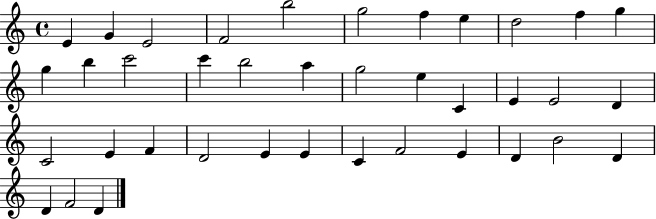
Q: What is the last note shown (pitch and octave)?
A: D4